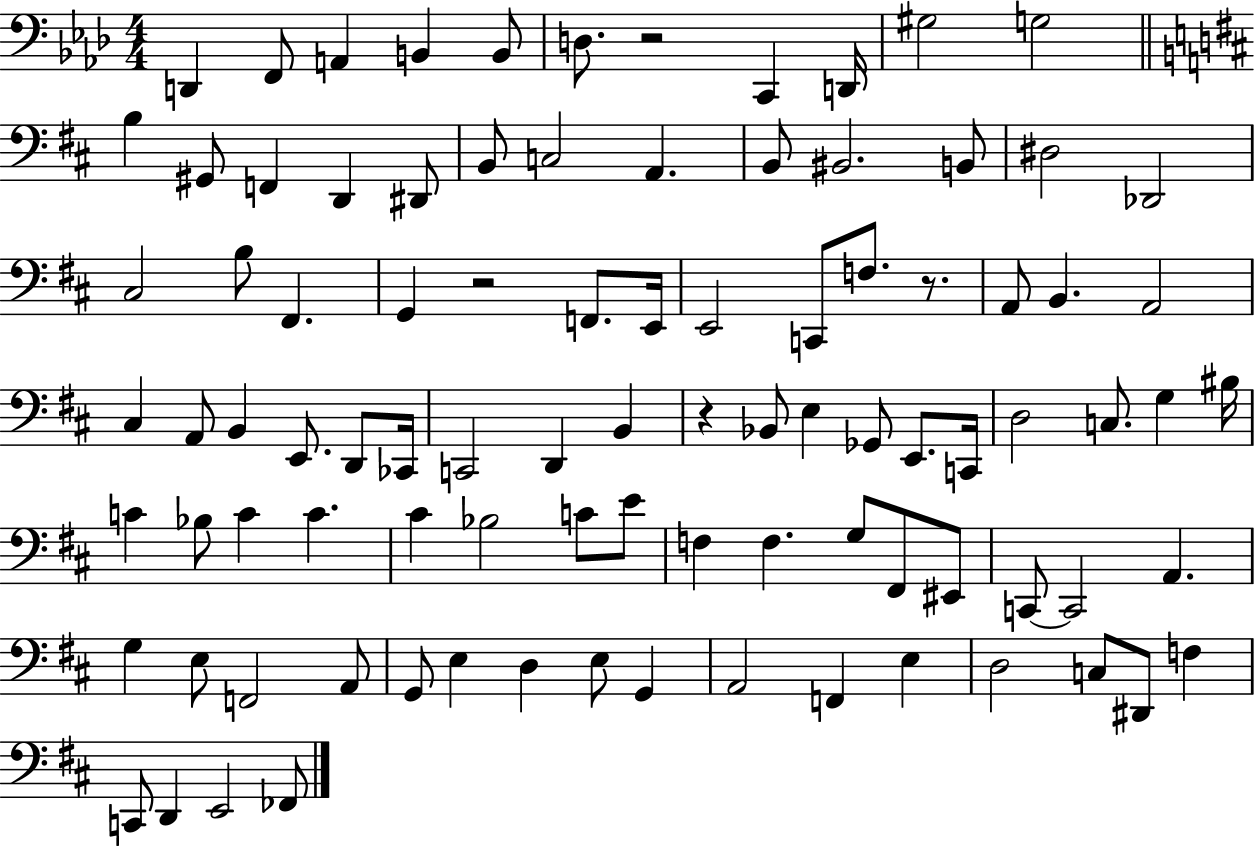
D2/q F2/e A2/q B2/q B2/e D3/e. R/h C2/q D2/s G#3/h G3/h B3/q G#2/e F2/q D2/q D#2/e B2/e C3/h A2/q. B2/e B#2/h. B2/e D#3/h Db2/h C#3/h B3/e F#2/q. G2/q R/h F2/e. E2/s E2/h C2/e F3/e. R/e. A2/e B2/q. A2/h C#3/q A2/e B2/q E2/e. D2/e Cb2/s C2/h D2/q B2/q R/q Bb2/e E3/q Gb2/e E2/e. C2/s D3/h C3/e. G3/q B#3/s C4/q Bb3/e C4/q C4/q. C#4/q Bb3/h C4/e E4/e F3/q F3/q. G3/e F#2/e E#2/e C2/e C2/h A2/q. G3/q E3/e F2/h A2/e G2/e E3/q D3/q E3/e G2/q A2/h F2/q E3/q D3/h C3/e D#2/e F3/q C2/e D2/q E2/h Fb2/e